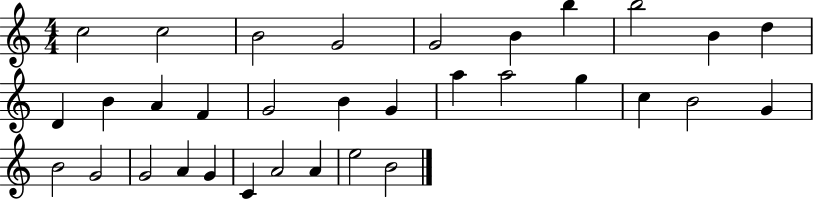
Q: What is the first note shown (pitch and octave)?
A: C5